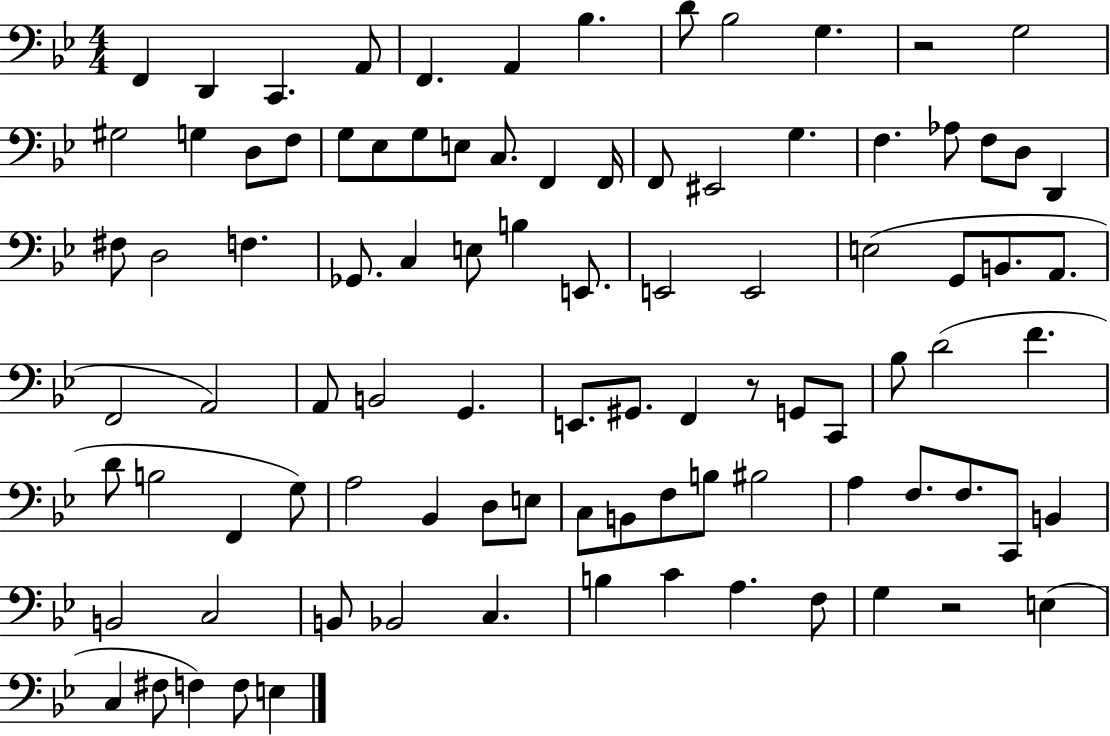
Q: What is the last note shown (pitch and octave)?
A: E3